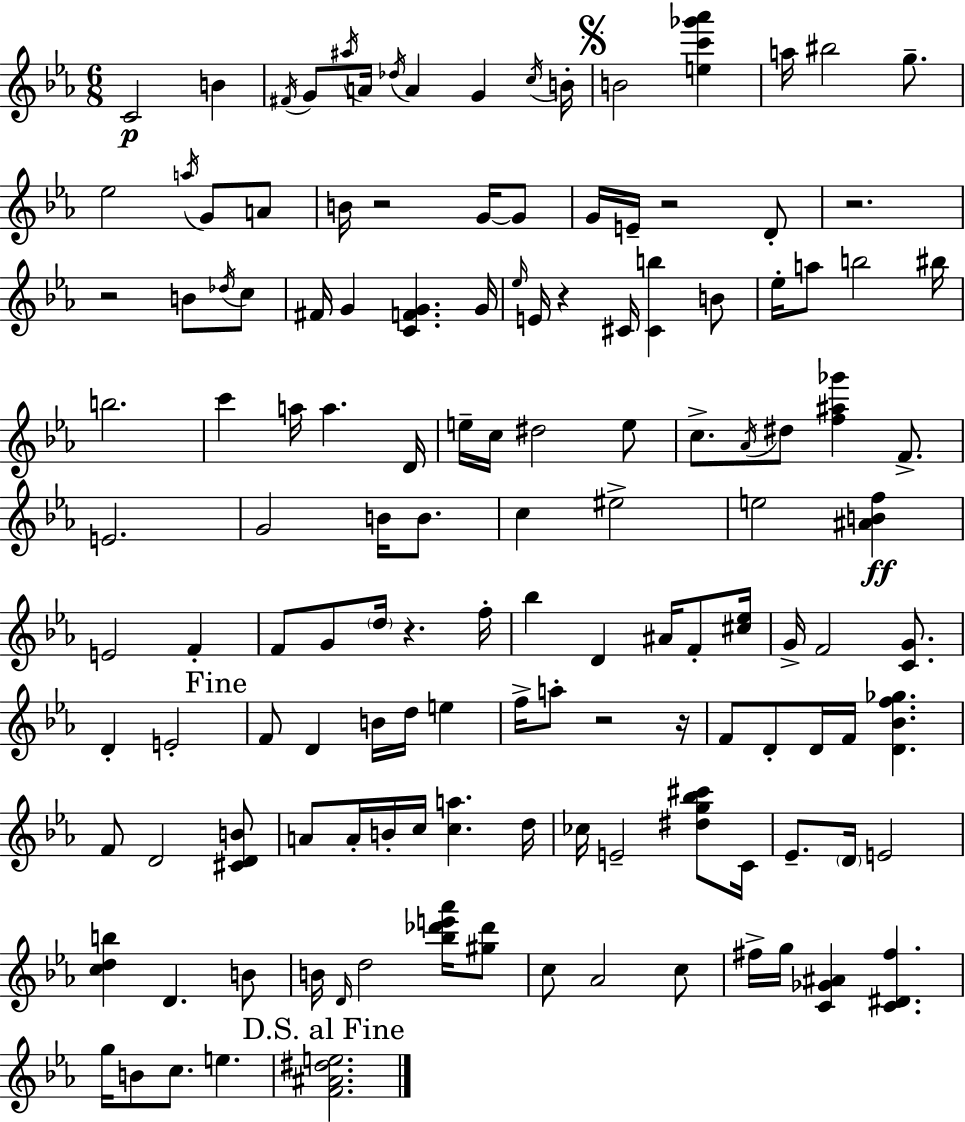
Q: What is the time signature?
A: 6/8